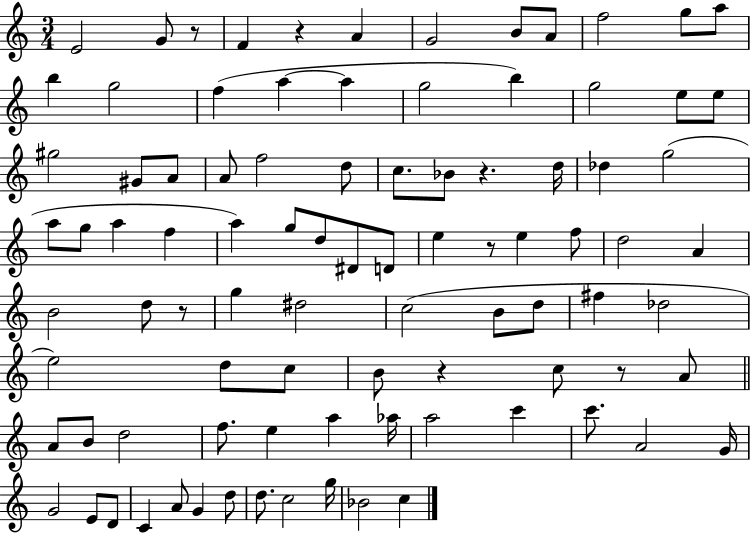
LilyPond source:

{
  \clef treble
  \numericTimeSignature
  \time 3/4
  \key c \major
  e'2 g'8 r8 | f'4 r4 a'4 | g'2 b'8 a'8 | f''2 g''8 a''8 | \break b''4 g''2 | f''4( a''4~ a''4 | g''2 b''4) | g''2 e''8 e''8 | \break gis''2 gis'8 a'8 | a'8 f''2 d''8 | c''8. bes'8 r4. d''16 | des''4 g''2( | \break a''8 g''8 a''4 f''4 | a''4) g''8 d''8 dis'8 d'8 | e''4 r8 e''4 f''8 | d''2 a'4 | \break b'2 d''8 r8 | g''4 dis''2 | c''2( b'8 d''8 | fis''4 des''2 | \break e''2) d''8 c''8 | b'8 r4 c''8 r8 a'8 | \bar "||" \break \key c \major a'8 b'8 d''2 | f''8. e''4 a''4 aes''16 | a''2 c'''4 | c'''8. a'2 g'16 | \break g'2 e'8 d'8 | c'4 a'8 g'4 d''8 | d''8. c''2 g''16 | bes'2 c''4 | \break \bar "|."
}